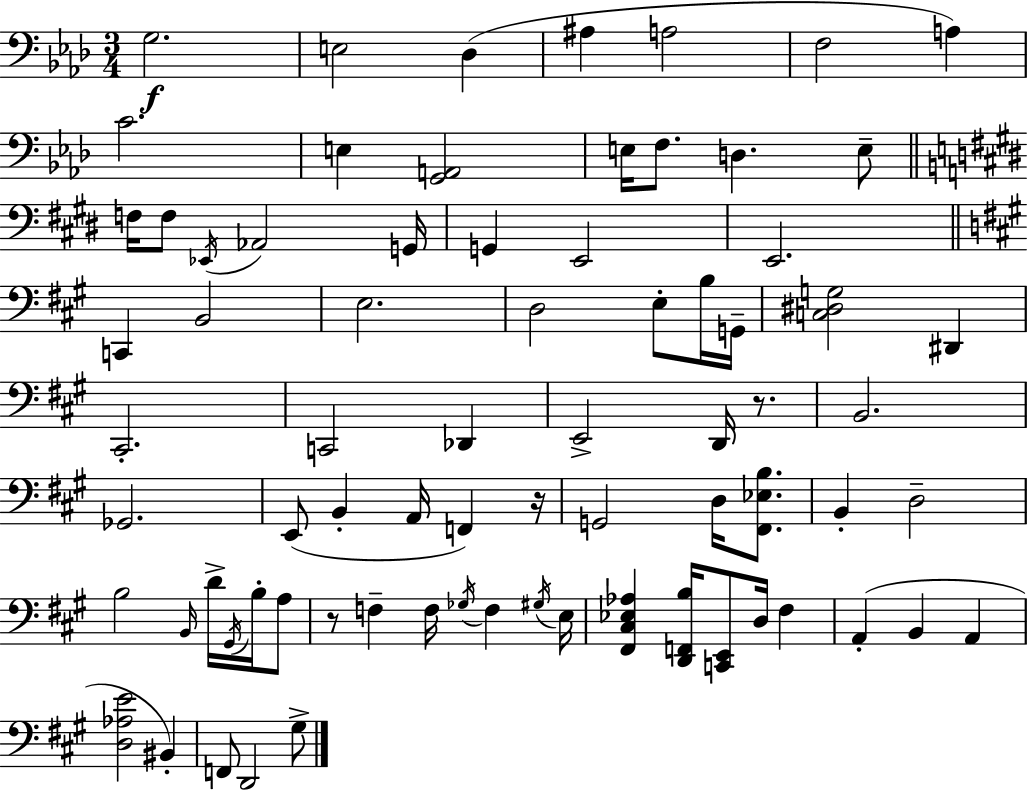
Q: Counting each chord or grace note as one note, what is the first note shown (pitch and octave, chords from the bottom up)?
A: G3